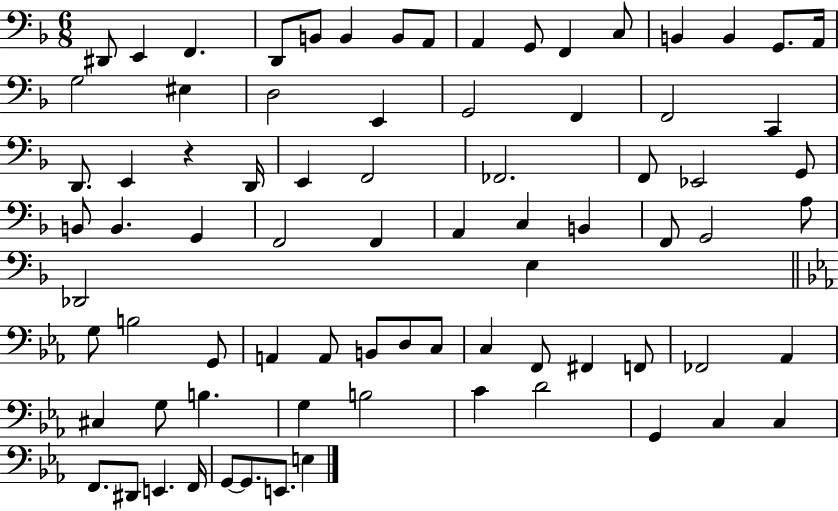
X:1
T:
M:6/8
L:1/8
K:F clef=bass
^D,, E,,2 F,,3 | D,, =B,, =B,,2 =B,, A,, | A,,2 G,, F,,2 C, | =B,,2 =B,,2 G,,3/2 A,,/2 |
G,4 ^E,2 | D,4 E,,2 | G,,4 F,,2 | F,,4 C,,2 |
D,,3/2 E,,2 z2 D,,/2 | E,,2 F,,4 | _F,,6 | F,, _E,,4 G,, |
=B,, =B,,3 G,,2 | F,,4 F,,2 | A,,2 C,2 =B,,2 | F,, G,,4 A, |
_D,,4 E,2 ||
K:Eb clef=bass
G, =B,4 G,, | =A,,2 =A,, =B,, D, C, | C,2 F,, ^F,,2 =F,, | _F,,4 A,,2 |
^C,2 G, =B,3 | G,2 =B,4 | C2 D4 | G,,2 C,2 C,2 |
F,,3/2 ^D,, =E,,3 F,,/2 | G,,- G,,3/2 =E,,3/2 =E,2 |]